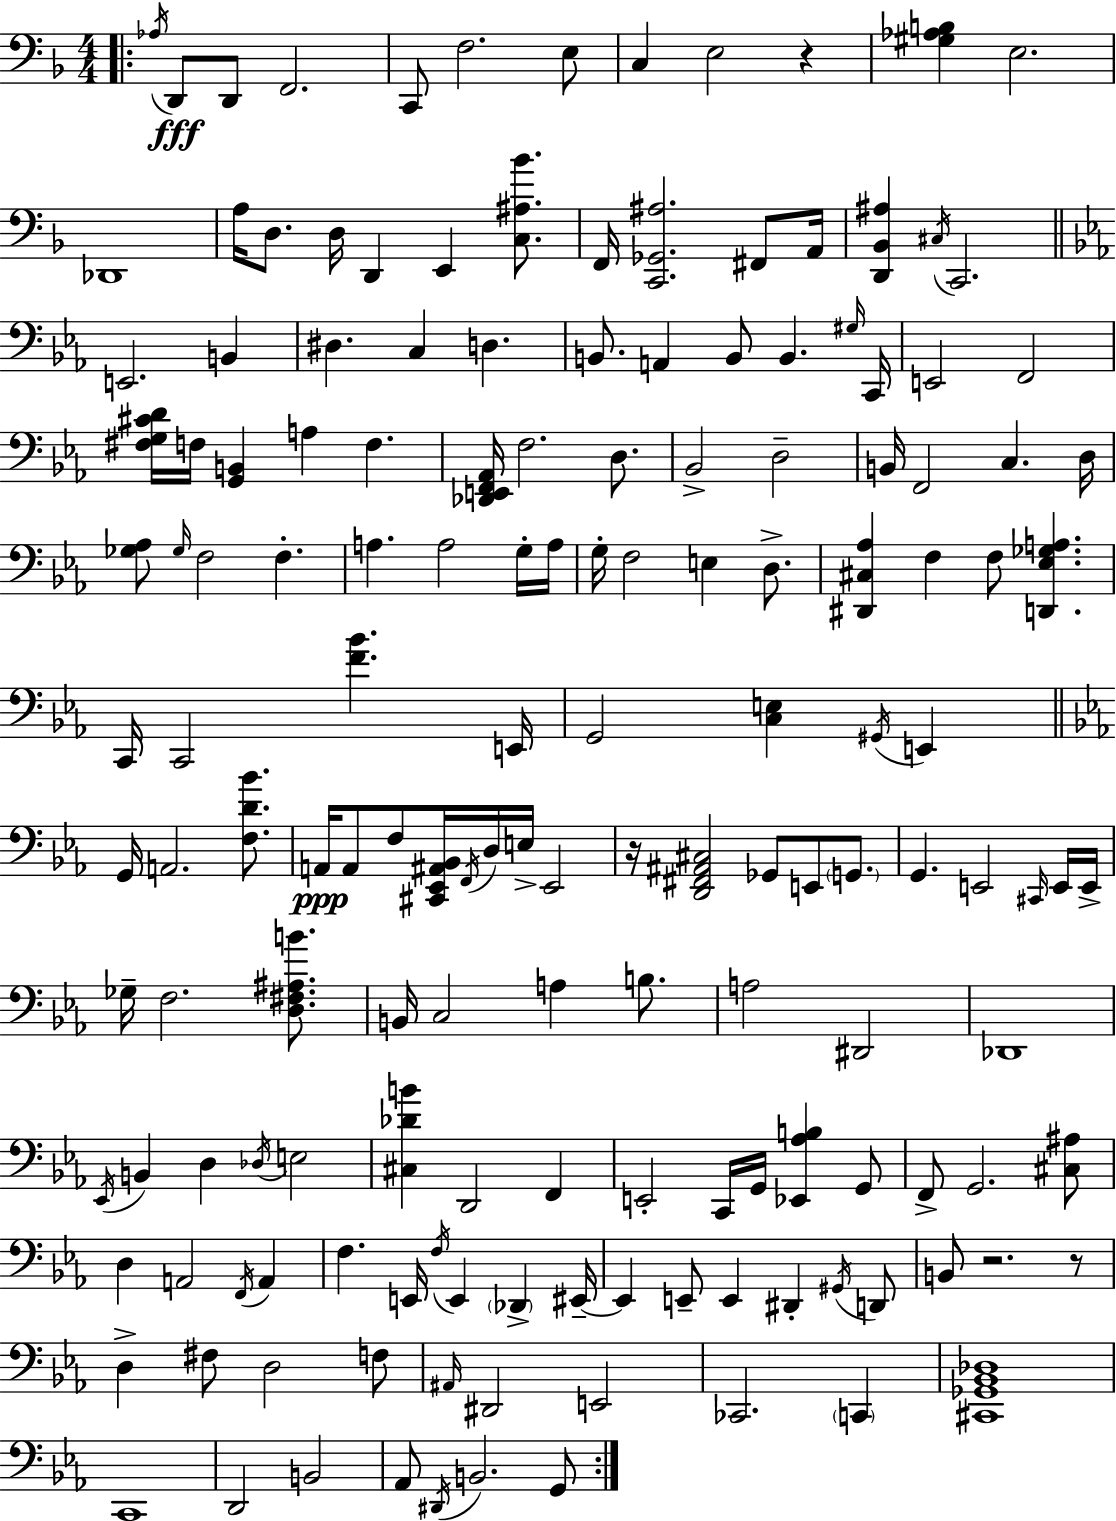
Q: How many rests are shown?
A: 4